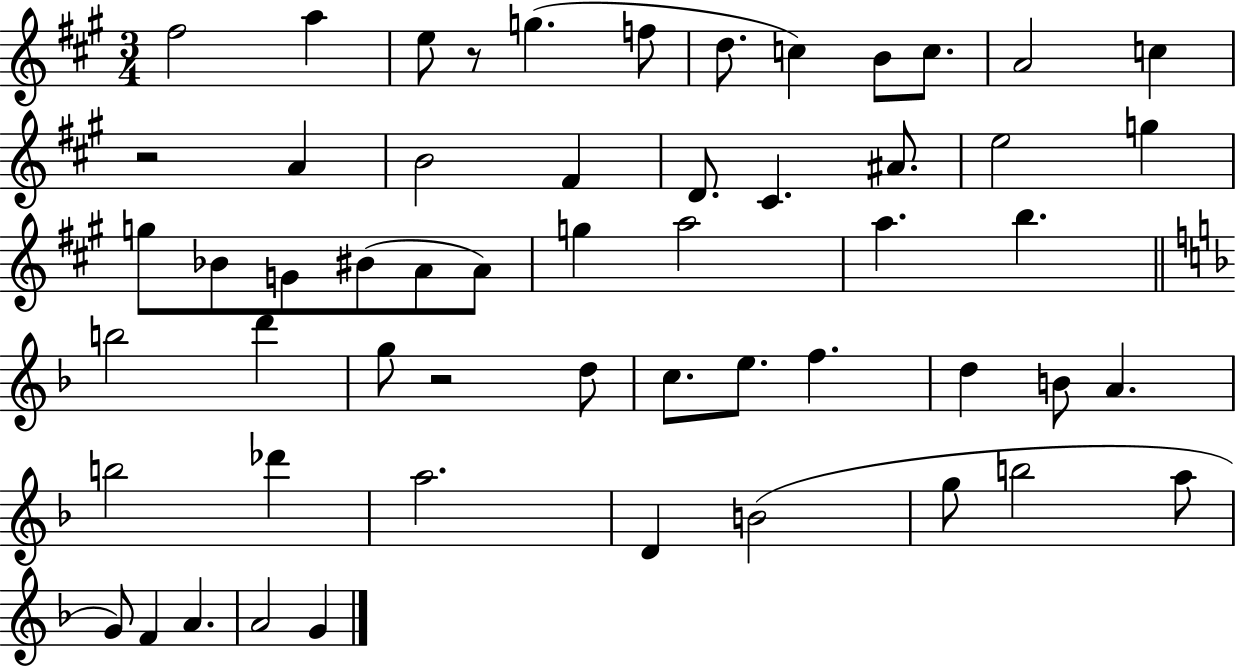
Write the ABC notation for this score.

X:1
T:
M:3/4
L:1/8
K:A
f4 a2 | e z (=g3 =f | d3/2 =c2) B =c3/2 | A4 =c2 |
z4 A2 | B4 F2 | D3/2 C3 ^A3/2 | e4 =g2 |
=g _B =G (^B A A) | =g2 a4 | a3 b3 ||
K:Dm
=b4 d'2 | g z4 d | c3/2 e3/2 f3 | d2 =B A3 |
=b4 _d'2 | a6 | D2 (=B4 | g =b4 a |
G) F2 A3 | A4 G2 |]